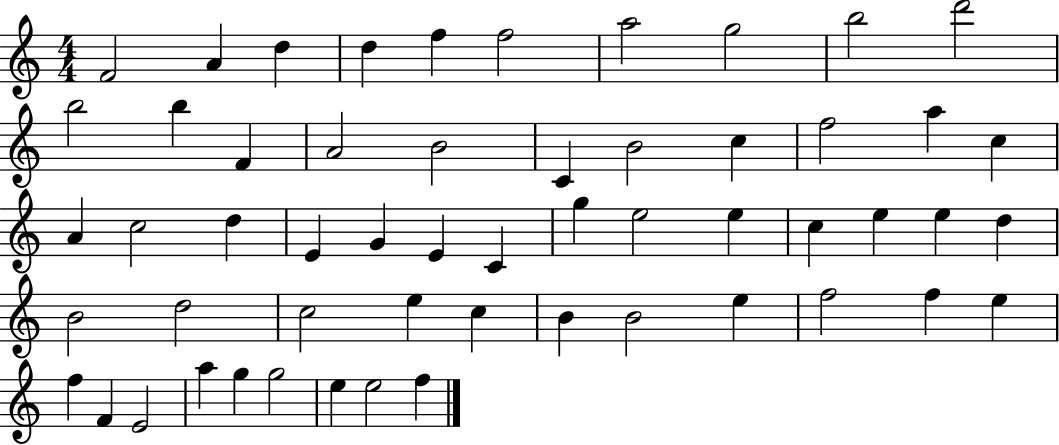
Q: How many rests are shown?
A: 0